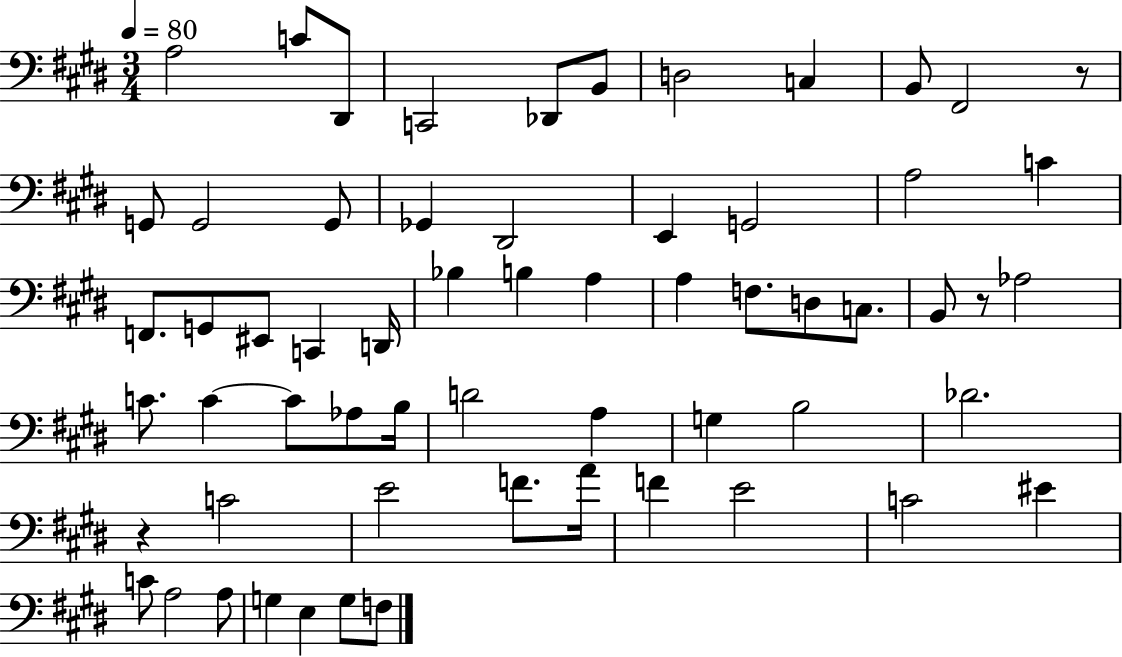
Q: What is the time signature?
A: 3/4